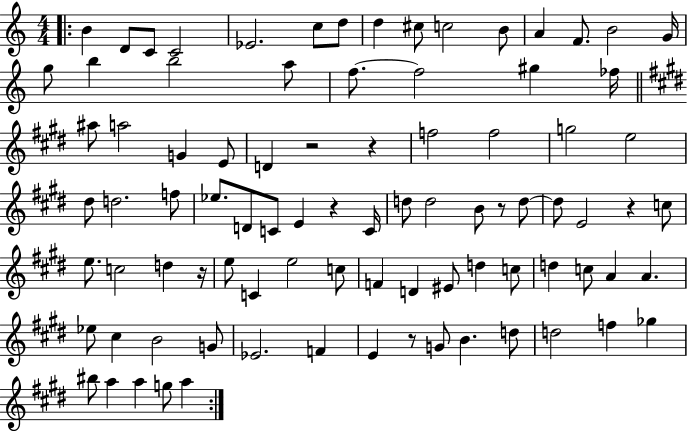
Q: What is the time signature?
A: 4/4